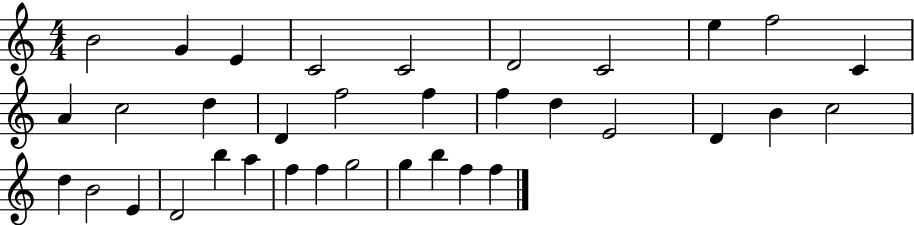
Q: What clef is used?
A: treble